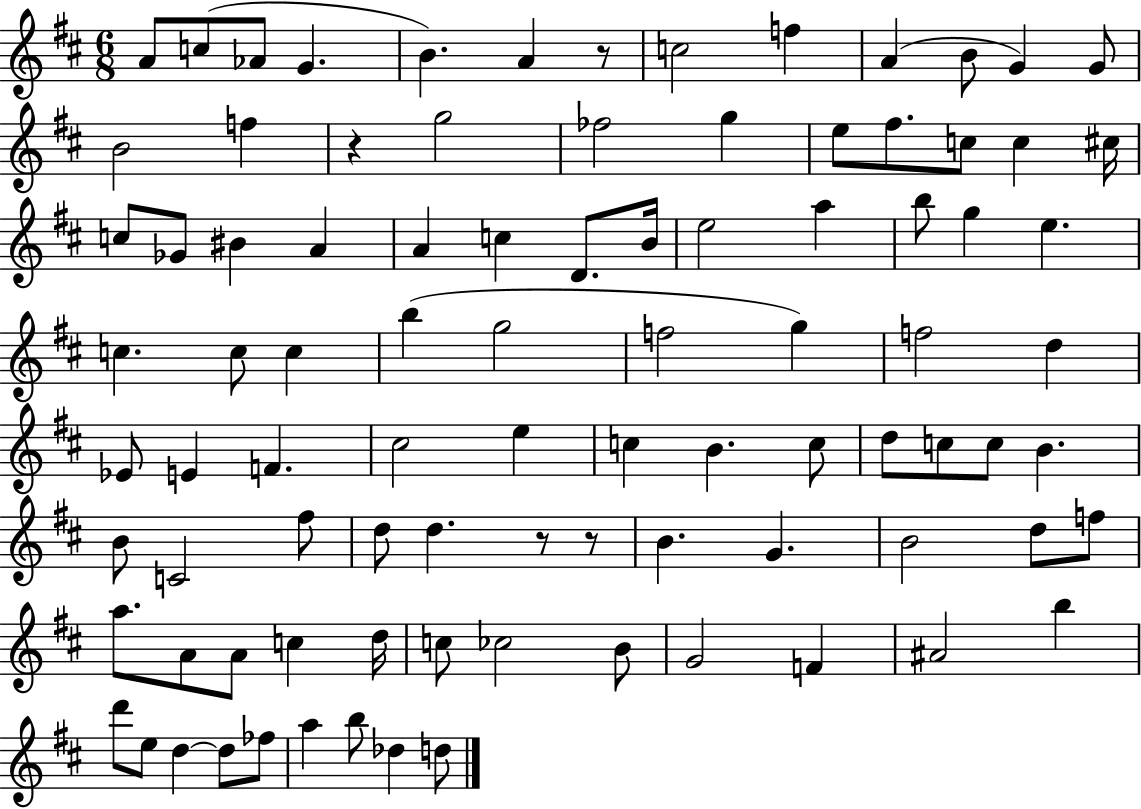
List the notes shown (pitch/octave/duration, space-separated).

A4/e C5/e Ab4/e G4/q. B4/q. A4/q R/e C5/h F5/q A4/q B4/e G4/q G4/e B4/h F5/q R/q G5/h Fb5/h G5/q E5/e F#5/e. C5/e C5/q C#5/s C5/e Gb4/e B#4/q A4/q A4/q C5/q D4/e. B4/s E5/h A5/q B5/e G5/q E5/q. C5/q. C5/e C5/q B5/q G5/h F5/h G5/q F5/h D5/q Eb4/e E4/q F4/q. C#5/h E5/q C5/q B4/q. C5/e D5/e C5/e C5/e B4/q. B4/e C4/h F#5/e D5/e D5/q. R/e R/e B4/q. G4/q. B4/h D5/e F5/e A5/e. A4/e A4/e C5/q D5/s C5/e Cb5/h B4/e G4/h F4/q A#4/h B5/q D6/e E5/e D5/q D5/e Fb5/e A5/q B5/e Db5/q D5/e